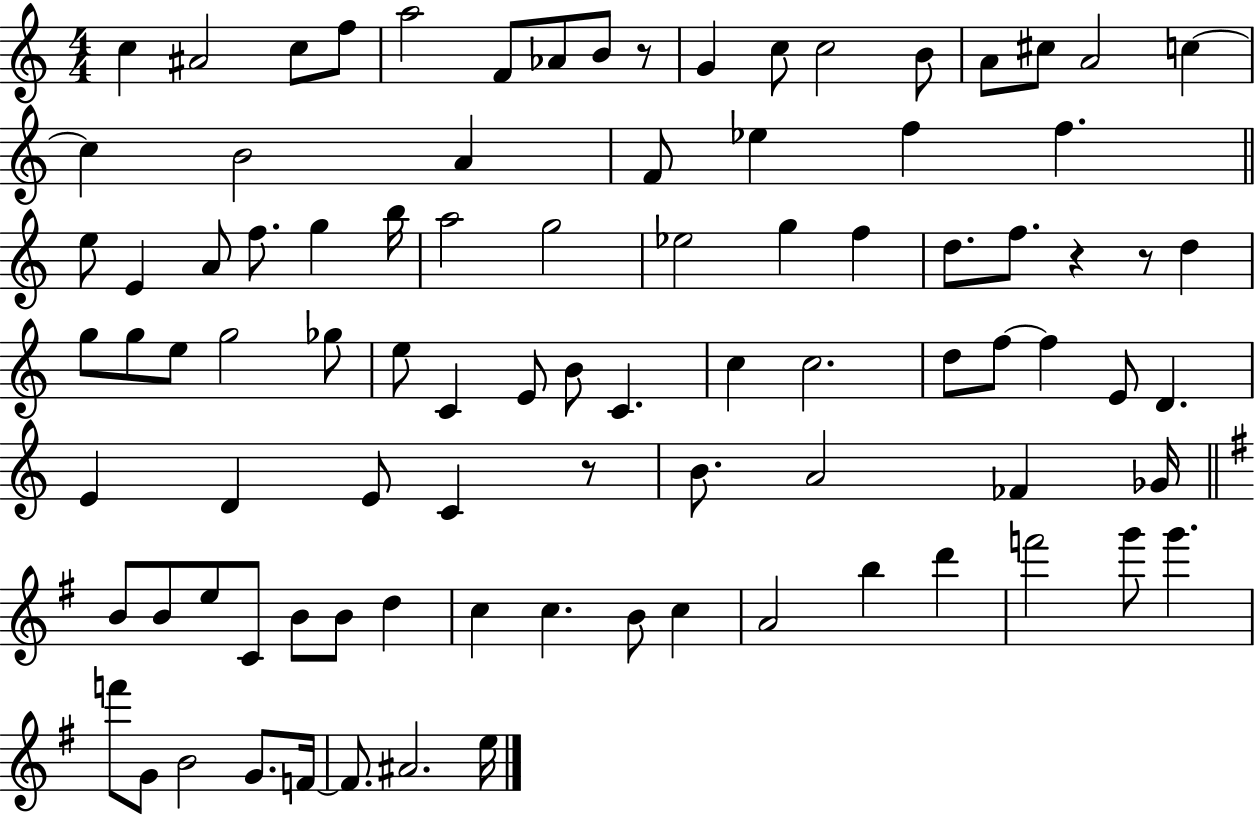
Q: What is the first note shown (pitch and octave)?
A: C5